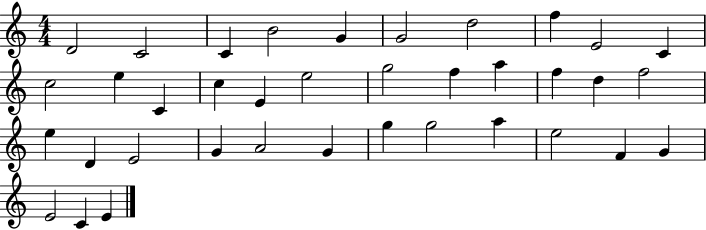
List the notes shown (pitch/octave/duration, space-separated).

D4/h C4/h C4/q B4/h G4/q G4/h D5/h F5/q E4/h C4/q C5/h E5/q C4/q C5/q E4/q E5/h G5/h F5/q A5/q F5/q D5/q F5/h E5/q D4/q E4/h G4/q A4/h G4/q G5/q G5/h A5/q E5/h F4/q G4/q E4/h C4/q E4/q